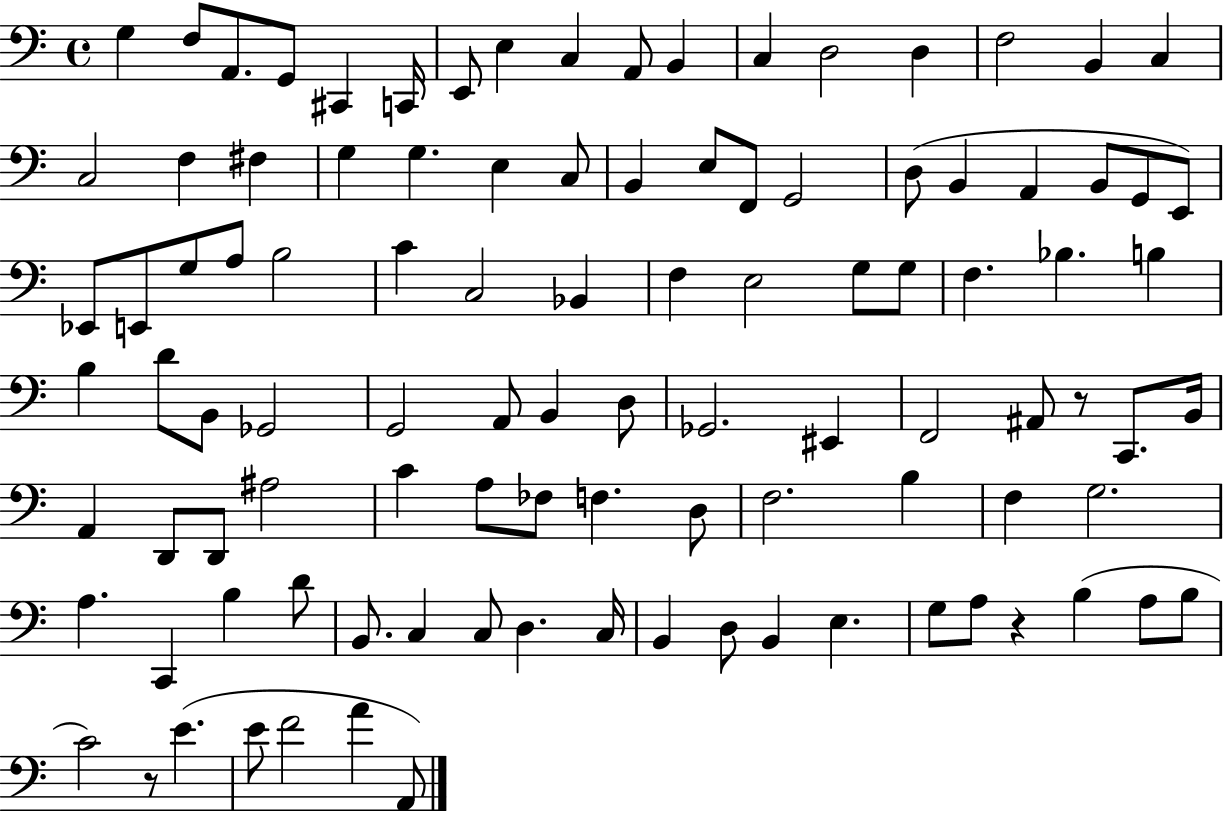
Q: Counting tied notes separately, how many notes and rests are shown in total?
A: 103